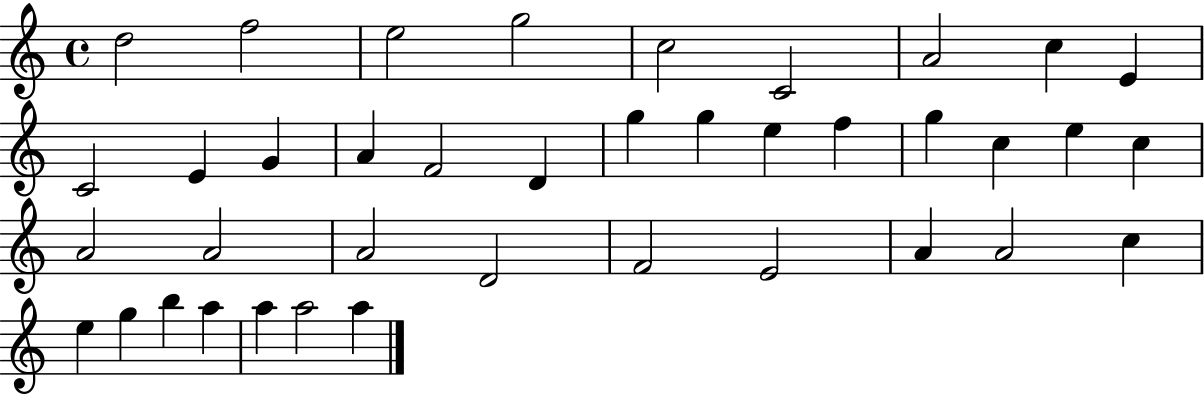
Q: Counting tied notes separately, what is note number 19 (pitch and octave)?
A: F5